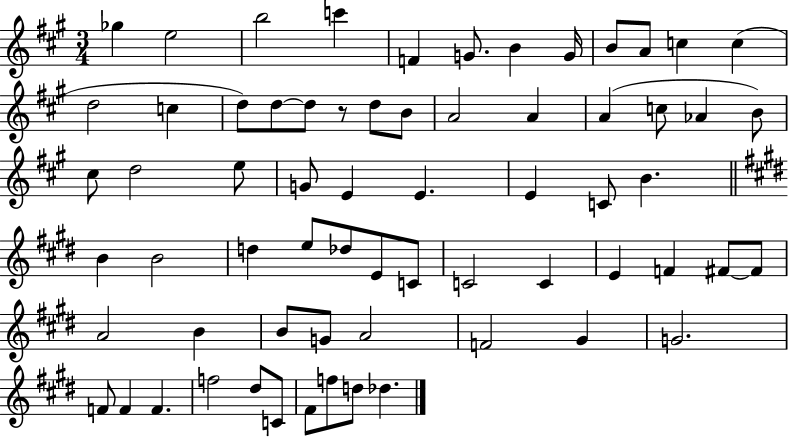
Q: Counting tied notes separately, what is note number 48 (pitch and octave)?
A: A4